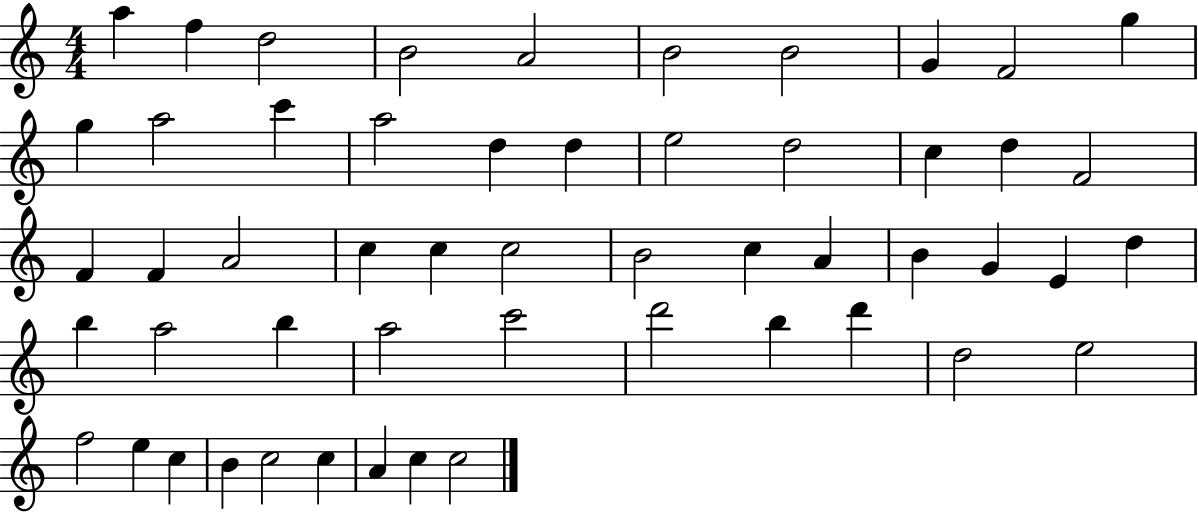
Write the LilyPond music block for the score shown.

{
  \clef treble
  \numericTimeSignature
  \time 4/4
  \key c \major
  a''4 f''4 d''2 | b'2 a'2 | b'2 b'2 | g'4 f'2 g''4 | \break g''4 a''2 c'''4 | a''2 d''4 d''4 | e''2 d''2 | c''4 d''4 f'2 | \break f'4 f'4 a'2 | c''4 c''4 c''2 | b'2 c''4 a'4 | b'4 g'4 e'4 d''4 | \break b''4 a''2 b''4 | a''2 c'''2 | d'''2 b''4 d'''4 | d''2 e''2 | \break f''2 e''4 c''4 | b'4 c''2 c''4 | a'4 c''4 c''2 | \bar "|."
}